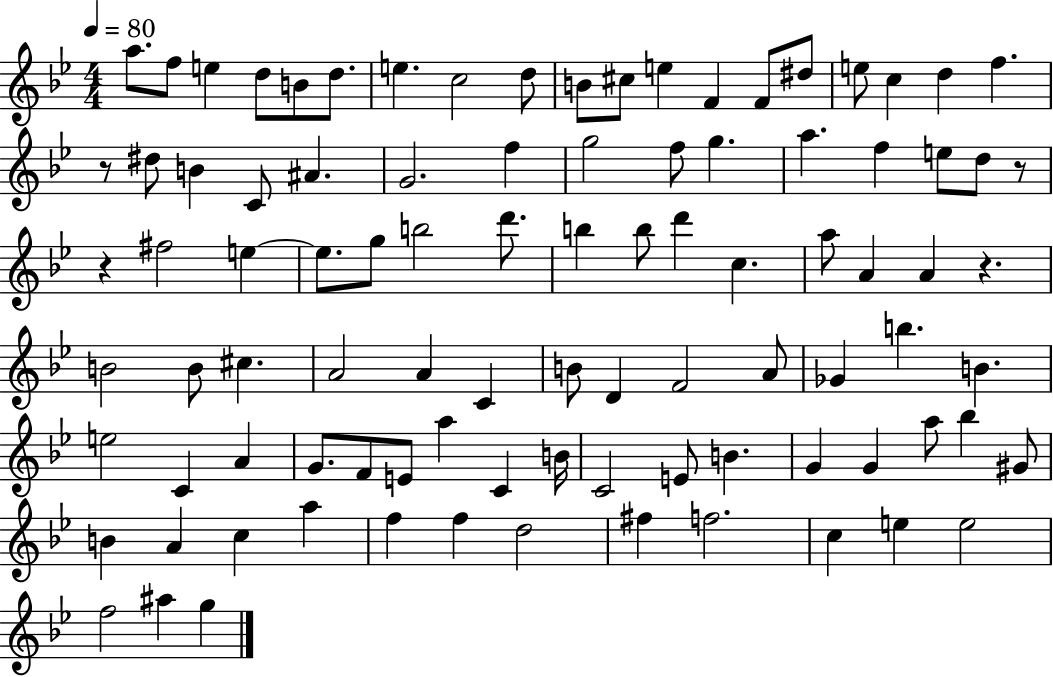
A5/e. F5/e E5/q D5/e B4/e D5/e. E5/q. C5/h D5/e B4/e C#5/e E5/q F4/q F4/e D#5/e E5/e C5/q D5/q F5/q. R/e D#5/e B4/q C4/e A#4/q. G4/h. F5/q G5/h F5/e G5/q. A5/q. F5/q E5/e D5/e R/e R/q F#5/h E5/q E5/e. G5/e B5/h D6/e. B5/q B5/e D6/q C5/q. A5/e A4/q A4/q R/q. B4/h B4/e C#5/q. A4/h A4/q C4/q B4/e D4/q F4/h A4/e Gb4/q B5/q. B4/q. E5/h C4/q A4/q G4/e. F4/e E4/e A5/q C4/q B4/s C4/h E4/e B4/q. G4/q G4/q A5/e Bb5/q G#4/e B4/q A4/q C5/q A5/q F5/q F5/q D5/h F#5/q F5/h. C5/q E5/q E5/h F5/h A#5/q G5/q